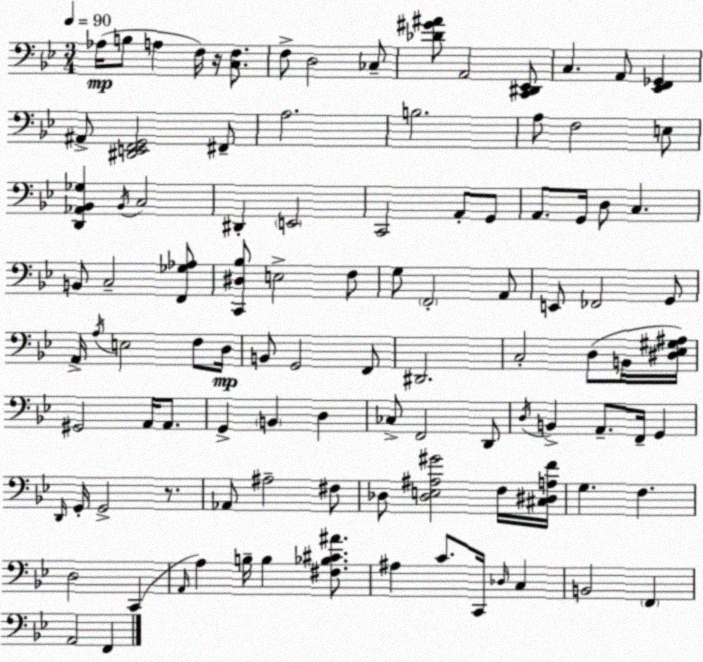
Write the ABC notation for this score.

X:1
T:
M:3/4
L:1/8
Q:1/4=90
K:Bb clef=bass
(!mp!_A,/2 =B, =A,2 F,/2) z/2 [C,F,]3/2 | !accent!F, D,4 !tenuto!_C, | [_D^G^A] =A,,4 [C,,^D,,E,,] | C,3 A,, [E,,F,,_G,,]2 |
!accent!^A,, [^D,,=E,,F,,G,,]4 !tenuto!^F,, | A,6 | =B,6 | A, F,4 =E, |
[D,,_A,,B,,_G,]2 {/B,,/2} C,4 | .^D,,2 =E,,4 | C,,4 .A,, G,, | A,,3/2 G,,/2 D, C,3 |
=B,, !tenuto!C,4 [F,,_G,_A,] | [C,,^D,B,] !accent!=E,4 F, | G, .F,,4 A,, | =E,, _F,,4 G,, |
!accent!A,,/2 {/A,/2} =E,4 F, !mp!D,/2 | =B,, G,,4 F,, | ^D,,6 | .C,4 (D, =B,,/2 [^D,E,^G,^A,]/2) |
^G,,4 A,,/2 A,,3/2 | !accent!G,,2 =B,,2 D,2 | !accent!_C, F,,4 D,, | {/D,/2} !accent!=B,,2 !tenuto!A,,3/2 !tenuto!F,,/2 G,,2 |
{D,,/2} .G,,/2 !accent!G,,4 z3/2 | _A,, !tenuto!^A,4 ^F, | _D, [_D,=E,^A,^G]4 F,/2 [^C,^D,=A,F]/2 | G,3 F,3 |
D,4 (C,,2 | {A,,/2} A,2) !tenuto!=B,/2 =B,2 [^F,_B,^C^A]3/2 | ^A,2 C3/2 C,,/2 {_D,/2} C,2 | =B,,4 F,,2 |
A,,4 F,,2 |]